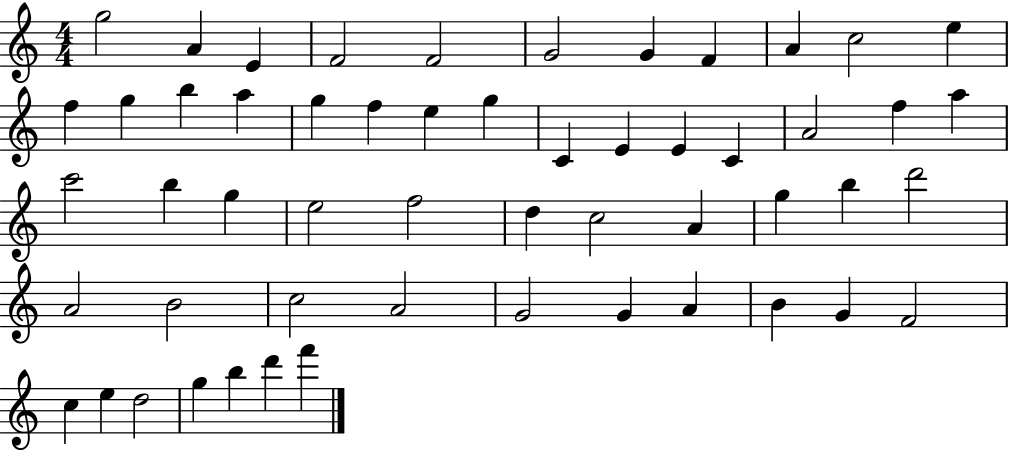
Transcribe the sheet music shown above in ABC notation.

X:1
T:
M:4/4
L:1/8
K:C
g4 A2 E2 | F4 F4 | G4 G2 F2 | A2 c4 e2 |
f2 g2 b2 a2 | g2 f2 e2 g2 | C2 E2 E2 C2 | A4 f2 a2 |
c'4 b2 g2 | e4 f4 | d2 c4 A2 | g2 b2 d'4 |
A4 B4 | c4 A4 | G4 G2 A2 | B2 G2 F4 |
c2 e2 d4 | g2 b2 d'2 f'2 |]